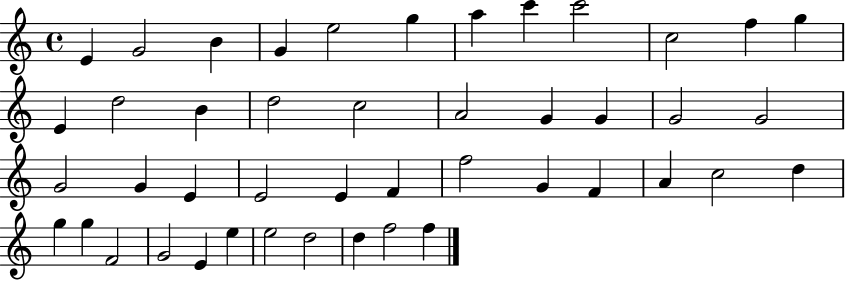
E4/q G4/h B4/q G4/q E5/h G5/q A5/q C6/q C6/h C5/h F5/q G5/q E4/q D5/h B4/q D5/h C5/h A4/h G4/q G4/q G4/h G4/h G4/h G4/q E4/q E4/h E4/q F4/q F5/h G4/q F4/q A4/q C5/h D5/q G5/q G5/q F4/h G4/h E4/q E5/q E5/h D5/h D5/q F5/h F5/q